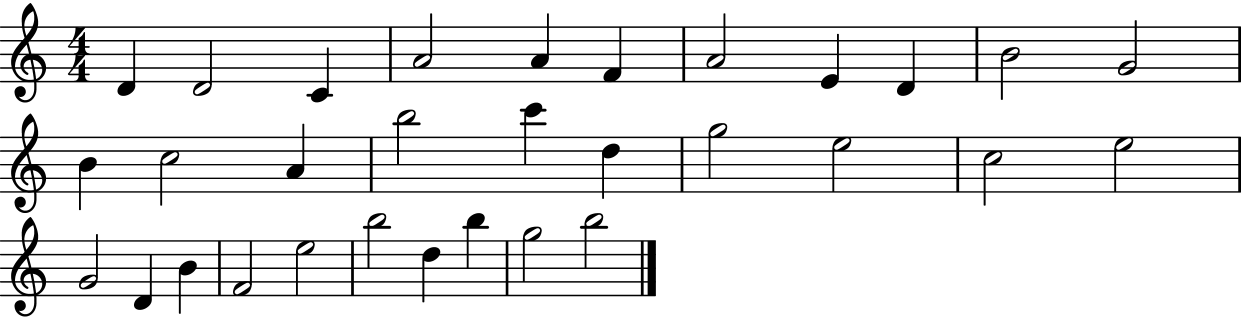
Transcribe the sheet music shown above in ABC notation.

X:1
T:
M:4/4
L:1/8
K:C
D2 D4 C2 | A4 A2 F2 | A4 E2 D2 | B4 G4 |
B2 c4 A2 | b4 c'2 d2 | g4 e4 | c4 e4 |
G4 D2 B2 | F4 e4 | b4 d2 b2 | g4 b4 |]